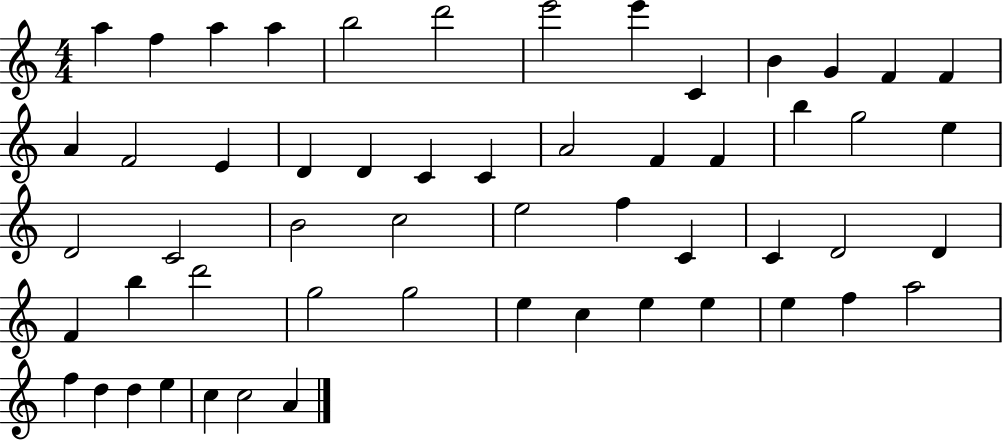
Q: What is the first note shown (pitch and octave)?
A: A5